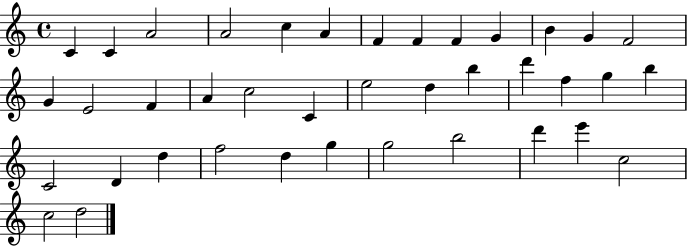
{
  \clef treble
  \time 4/4
  \defaultTimeSignature
  \key c \major
  c'4 c'4 a'2 | a'2 c''4 a'4 | f'4 f'4 f'4 g'4 | b'4 g'4 f'2 | \break g'4 e'2 f'4 | a'4 c''2 c'4 | e''2 d''4 b''4 | d'''4 f''4 g''4 b''4 | \break c'2 d'4 d''4 | f''2 d''4 g''4 | g''2 b''2 | d'''4 e'''4 c''2 | \break c''2 d''2 | \bar "|."
}